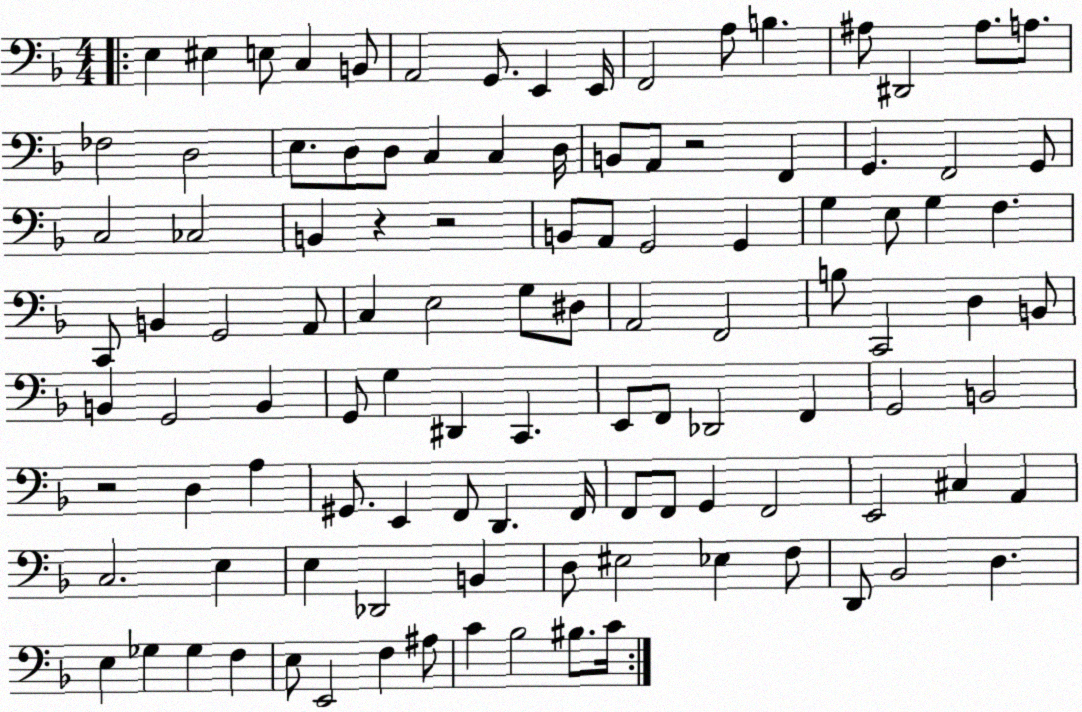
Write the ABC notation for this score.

X:1
T:
M:4/4
L:1/8
K:F clef=bass
|: E,2 ^E,2 =E, C,2 =B,, | A,,4 G,,3/2 E,,2 E,,/2 | F,,4 A, =B,3 | ^A, ^D,,4 ^A,3/2 =A,3/2 |
_F,4 D,4 | E,3/2 D, D, C,2 C,2 D,/2 | =B,, A,, z4 F,,2 | G,,3 F,,4 G,, |
C,4 _C,4 | =B,,2 z2 z4 | =B,, A,, G,,4 G,,2 | G,2 E, G,2 F,3 |
C,, =B,,2 G,,4 A,, | C,2 E,4 G, ^D, | A,,4 F,,4 | =B, C,,4 D,2 =B,, |
=B,,2 G,,4 =B,,2 | G,, G,2 ^D,,2 C,,3 | E,, F,, _D,,4 F,,2 | G,,4 =B,,4 |
z4 D,2 A,2 | ^G,,3/2 E,,2 F,, D,,3 F,,/2 | F,, F,, G,,2 F,,4 | E,,4 ^C,2 A,,2 |
C,6 E,2 | E,2 _D,,4 =B,,2 | D, ^E,4 _E,2 F, | D,, B,,4 D,3 |
E,2 _G,2 _G,2 F,2 | E, E,,4 F,2 ^A, | C2 B,4 ^B,3/2 C/2 :|